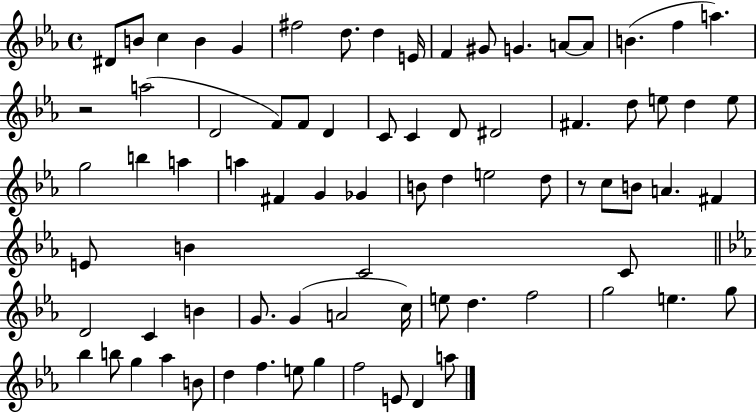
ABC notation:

X:1
T:
M:C
L:1/8
K:Eb
^D =B c2 =B2 G2 | ^f4 d3/2 d2 =E/2 | F2 ^G =G3 =A- =A | (=B3 f2 =a3) |
z4 (=a4 | D4 F) F D2 | C C2 D ^D4 | ^F3 d =e d2 =e |
g4 =b2 =a2 | =a2 ^F2 G2 _G2 | =B d2 =e4 d | z c =B =A3 ^F2 |
=E =B2 C4 C ||
K:Eb
D4 C2 =B2 | G3/2 (G2 =A4 c/2) | =e d3 f4 | g4 =e3 g |
b2 =b g2 a2 =B | d2 f3 =e g2 | f4 =E D2 =a |]